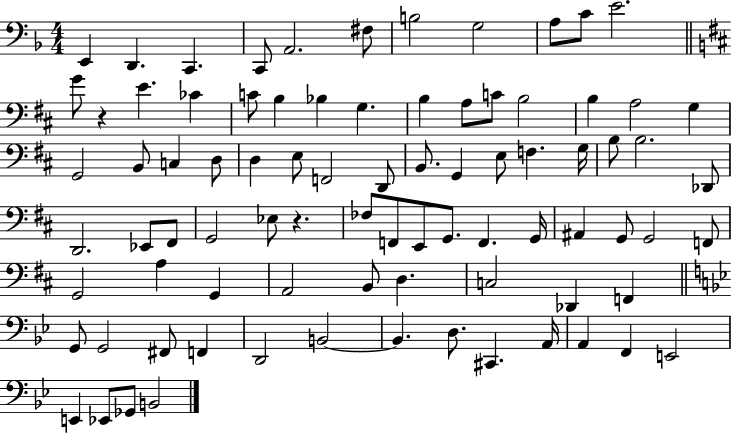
{
  \clef bass
  \numericTimeSignature
  \time 4/4
  \key f \major
  e,4 d,4. c,4. | c,8 a,2. fis8 | b2 g2 | a8 c'8 e'2. | \break \bar "||" \break \key d \major g'8 r4 e'4. ces'4 | c'8 b4 bes4 g4. | b4 a8 c'8 b2 | b4 a2 g4 | \break g,2 b,8 c4 d8 | d4 e8 f,2 d,8 | b,8. g,4 e8 f4. g16 | b8 b2. des,8 | \break d,2. ees,8 fis,8 | g,2 ees8 r4. | fes8 f,8 e,8 g,8. f,4. g,16 | ais,4 g,8 g,2 f,8 | \break g,2 a4 g,4 | a,2 b,8 d4. | c2 des,4 f,4 | \bar "||" \break \key bes \major g,8 g,2 fis,8 f,4 | d,2 b,2~ | b,4. d8. cis,4. a,16 | a,4 f,4 e,2 | \break e,4 ees,8 ges,8 b,2 | \bar "|."
}